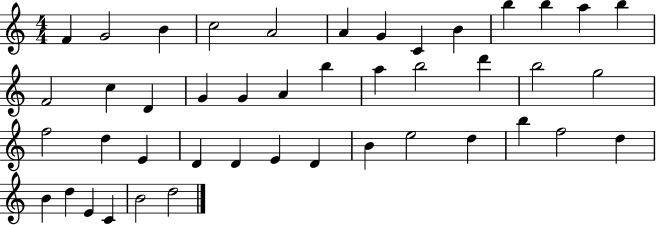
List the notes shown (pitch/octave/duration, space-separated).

F4/q G4/h B4/q C5/h A4/h A4/q G4/q C4/q B4/q B5/q B5/q A5/q B5/q F4/h C5/q D4/q G4/q G4/q A4/q B5/q A5/q B5/h D6/q B5/h G5/h F5/h D5/q E4/q D4/q D4/q E4/q D4/q B4/q E5/h D5/q B5/q F5/h D5/q B4/q D5/q E4/q C4/q B4/h D5/h